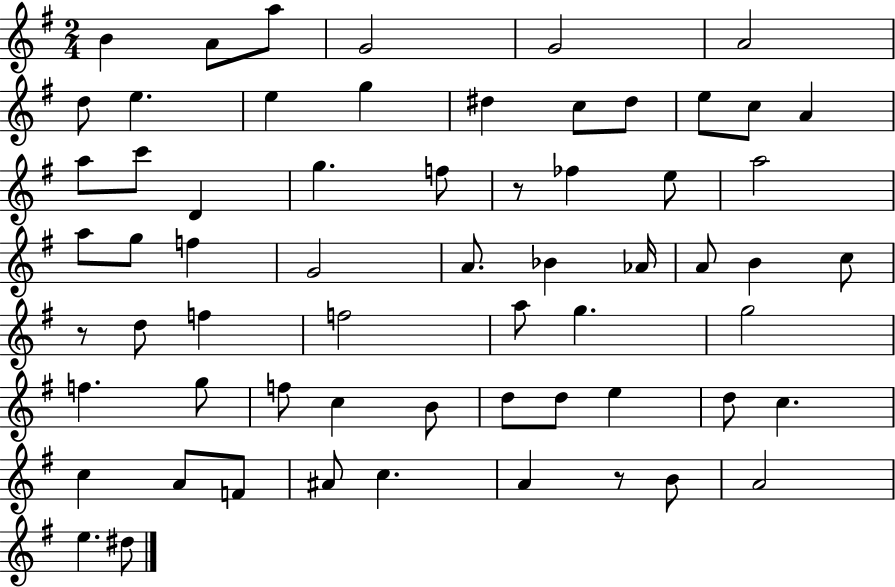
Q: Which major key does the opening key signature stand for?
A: G major